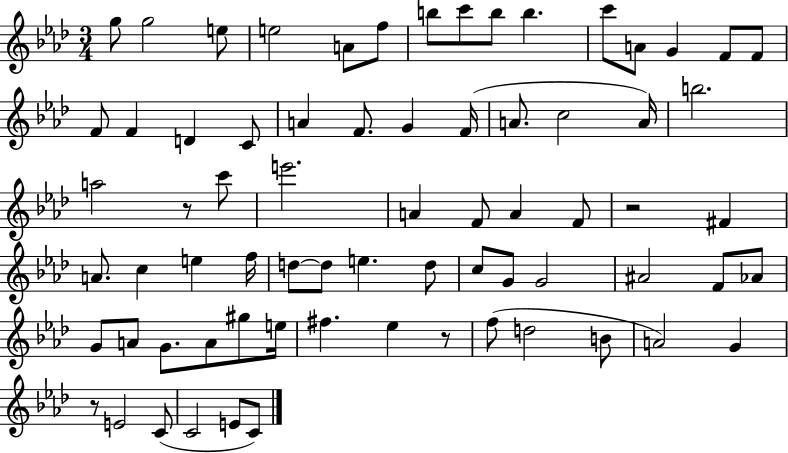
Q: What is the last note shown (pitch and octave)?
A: C4